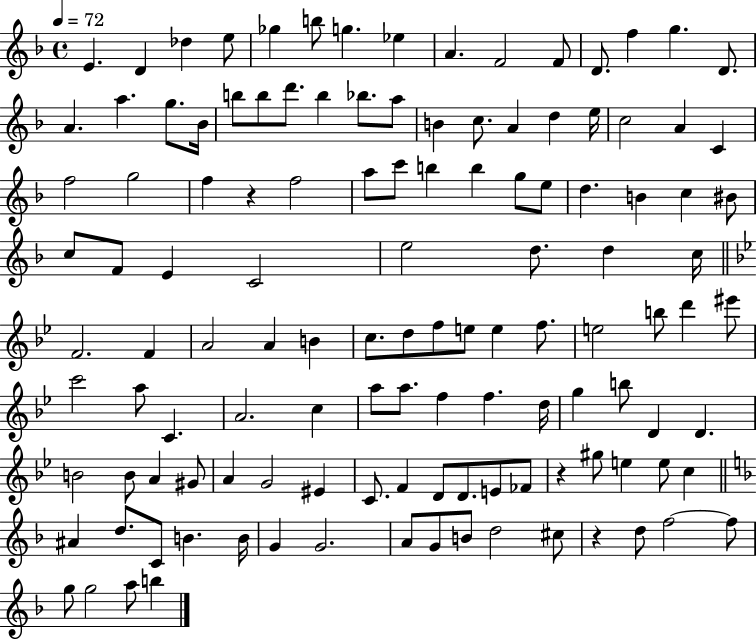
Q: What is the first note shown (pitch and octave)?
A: E4